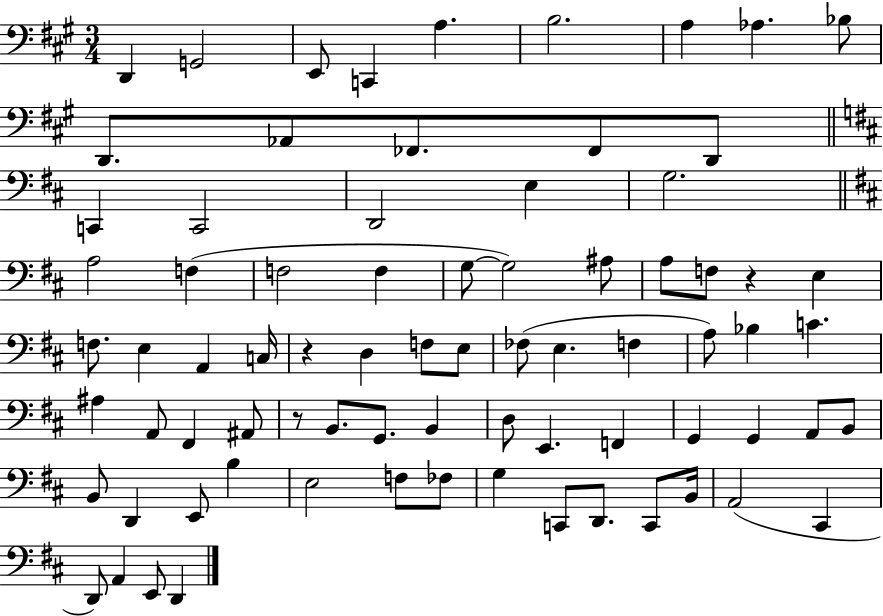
{
  \clef bass
  \numericTimeSignature
  \time 3/4
  \key a \major
  d,4 g,2 | e,8 c,4 a4. | b2. | a4 aes4. bes8 | \break d,8. aes,8 fes,8. fes,8 d,8 | \bar "||" \break \key d \major c,4 c,2 | d,2 e4 | g2. | \bar "||" \break \key d \major a2 f4( | f2 f4 | g8~ g2) ais8 | a8 f8 r4 e4 | \break f8. e4 a,4 c16 | r4 d4 f8 e8 | fes8( e4. f4 | a8) bes4 c'4. | \break ais4 a,8 fis,4 ais,8 | r8 b,8. g,8. b,4 | d8 e,4. f,4 | g,4 g,4 a,8 b,8 | \break b,8 d,4 e,8 b4 | e2 f8 fes8 | g4 c,8 d,8. c,8 b,16 | a,2( cis,4 | \break d,8) a,4 e,8 d,4 | \bar "|."
}